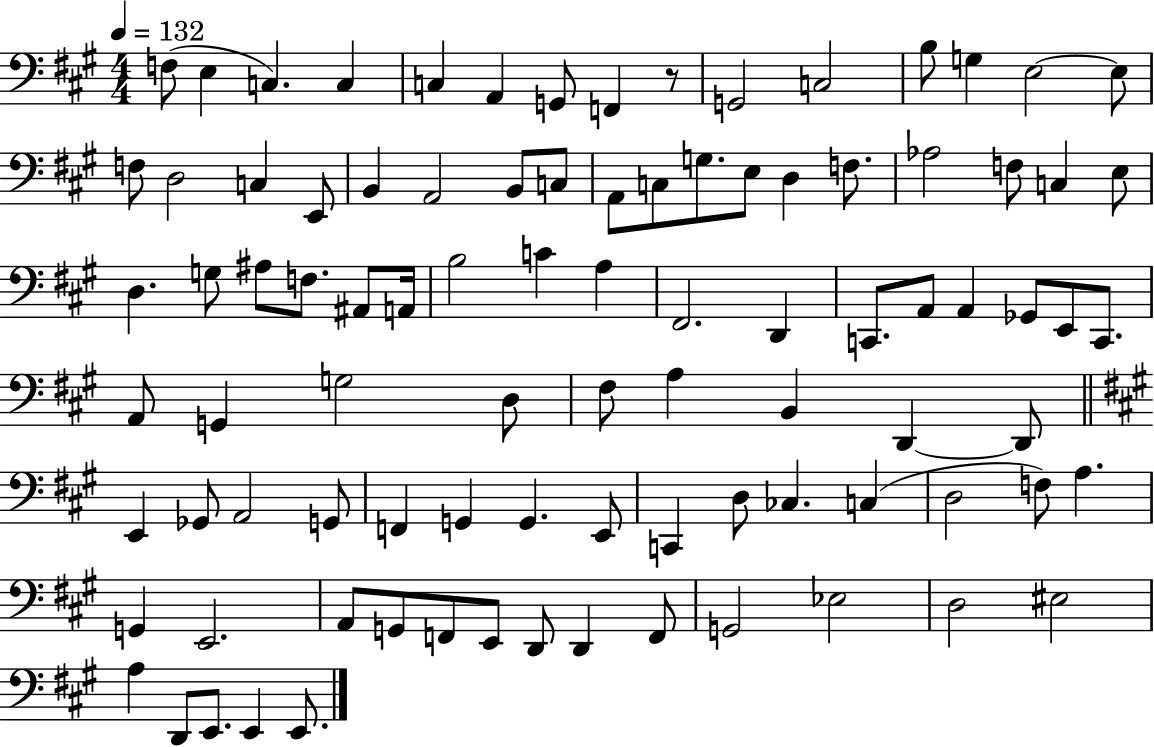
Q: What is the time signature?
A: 4/4